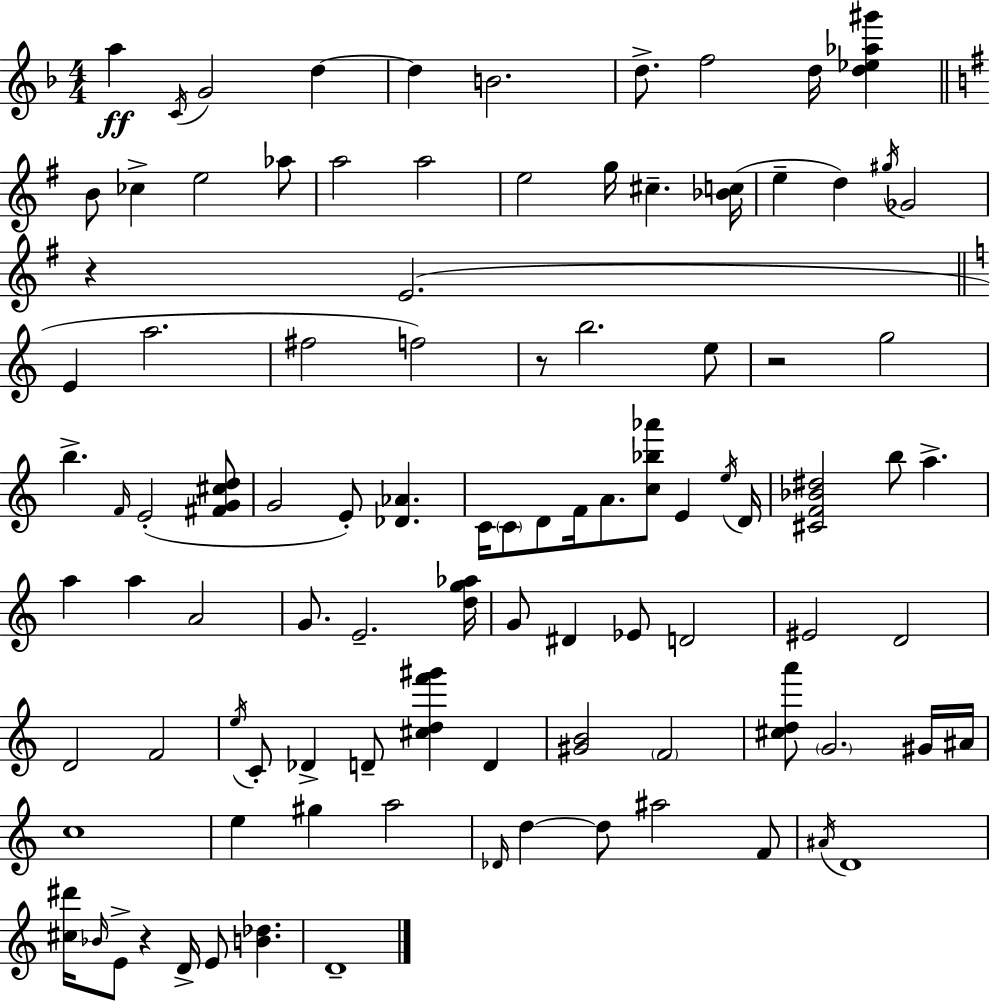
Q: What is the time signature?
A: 4/4